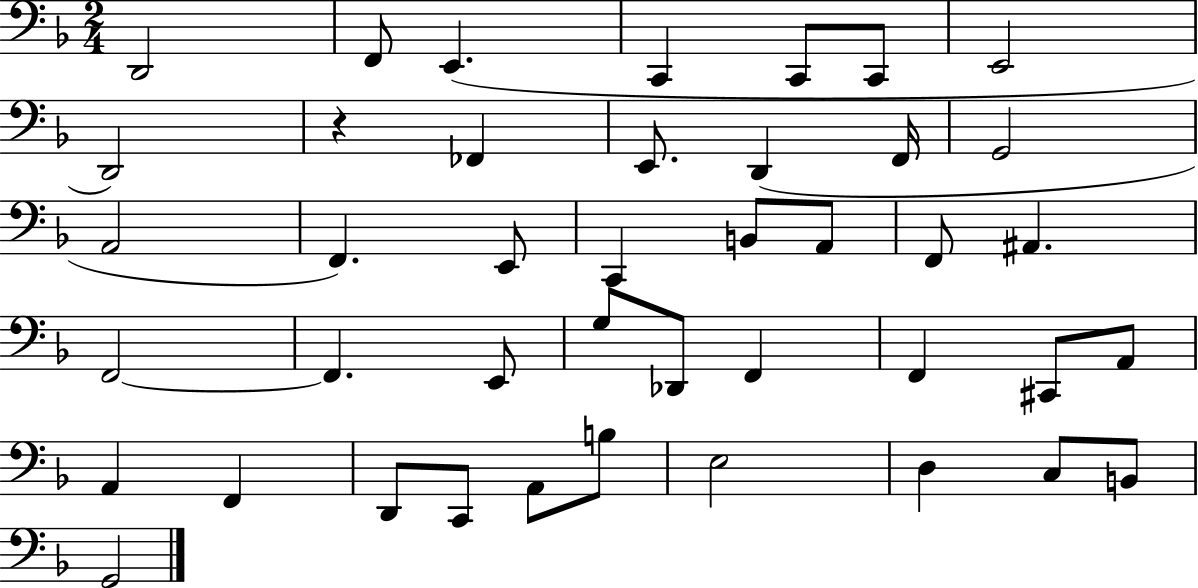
D2/h F2/e E2/q. C2/q C2/e C2/e E2/h D2/h R/q Fb2/q E2/e. D2/q F2/s G2/h A2/h F2/q. E2/e C2/q B2/e A2/e F2/e A#2/q. F2/h F2/q. E2/e G3/e Db2/e F2/q F2/q C#2/e A2/e A2/q F2/q D2/e C2/e A2/e B3/e E3/h D3/q C3/e B2/e G2/h